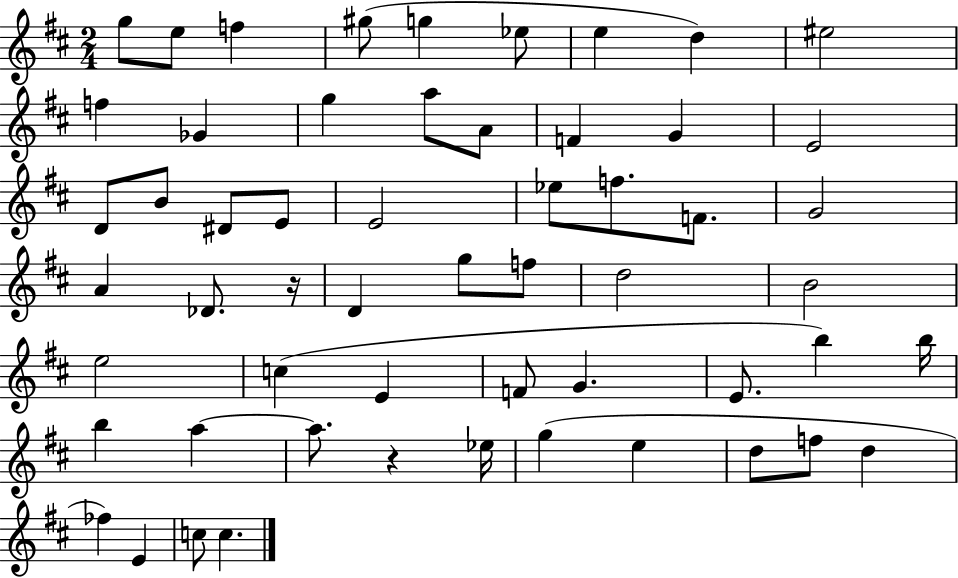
X:1
T:
M:2/4
L:1/8
K:D
g e =f2 | (^g =g2 _e | e2 d2) | ^e4 |
=f2 _G2 | g2 a A | =F2 G2 | E4 |
D B ^D E | E4 | _e =f3/2 =F3/2 | G4 |
A2 _D3/2 z/2 | D2 g =f | d4 | B4 |
e4 | (=c2 E2 | =F G3 | E3/2 b2) b/2 |
b2 a2- | a3/2 z2 _e/2 | (g2 e2 | d =f d2 |
_f2) E2 | =c =c3 |]